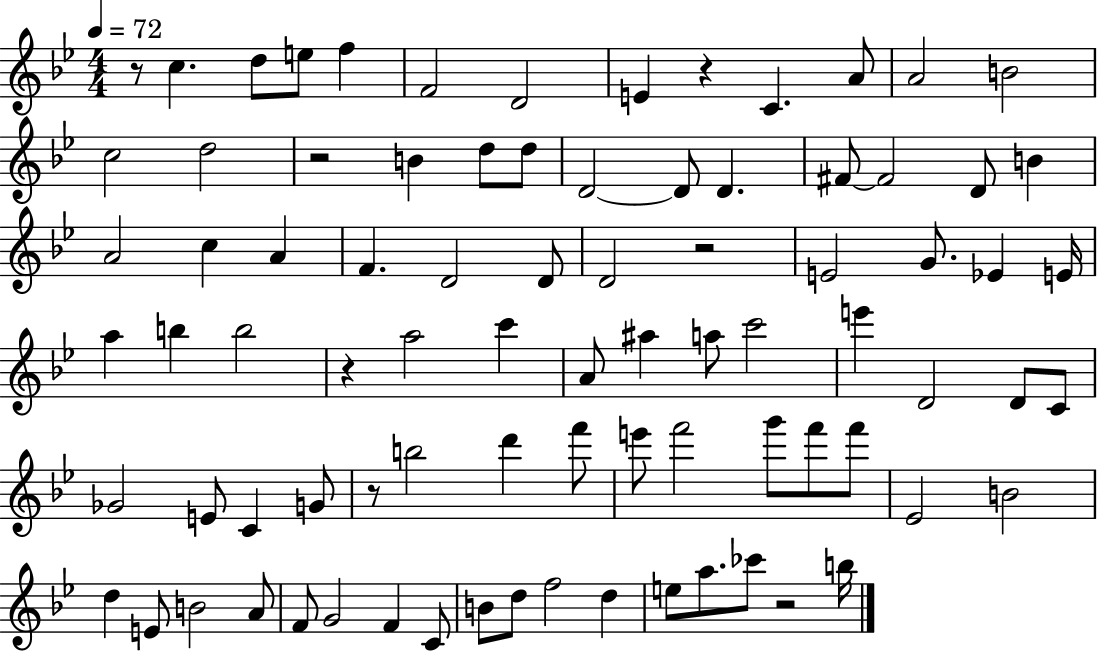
R/e C5/q. D5/e E5/e F5/q F4/h D4/h E4/q R/q C4/q. A4/e A4/h B4/h C5/h D5/h R/h B4/q D5/e D5/e D4/h D4/e D4/q. F#4/e F#4/h D4/e B4/q A4/h C5/q A4/q F4/q. D4/h D4/e D4/h R/h E4/h G4/e. Eb4/q E4/s A5/q B5/q B5/h R/q A5/h C6/q A4/e A#5/q A5/e C6/h E6/q D4/h D4/e C4/e Gb4/h E4/e C4/q G4/e R/e B5/h D6/q F6/e E6/e F6/h G6/e F6/e F6/e Eb4/h B4/h D5/q E4/e B4/h A4/e F4/e G4/h F4/q C4/e B4/e D5/e F5/h D5/q E5/e A5/e. Cb6/e R/h B5/s